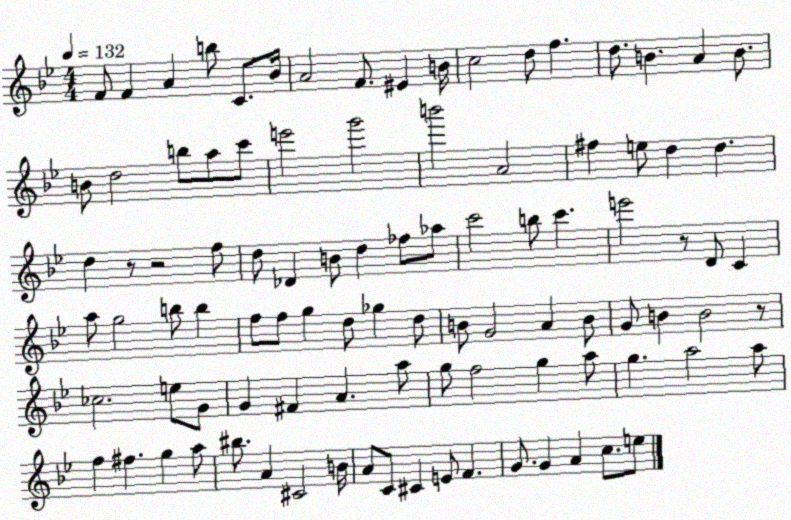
X:1
T:
M:4/4
L:1/8
Q:1/4=132
K:Bb
F F2 A2 =b C3/2 _B/2 | A4 F3/2 ^E2 =B/2 | c4 d f3 | d3/2 =B3 A2 =B3/2 |
=B d4 =b a c' | =e'4 g'4 | =b'4 A4 | ^f2 =e d2 d3 |
d2 z z4 f | d _D2 =B =d2 _f _a | c'4 =b c'3 | =e'4 z D C2 |
a g4 =b =b2 | f f g2 d _g2 d | =B G4 A2 =B | G =B2 =B4 z |
_c6 =e G | G2 ^F2 A3 a | g f4 g2 a | g3 a4 a |
f2 ^f3 g2 a | ^b3/2 A2 ^C4 =B/2 | A C ^C2 =E F3 | G3/2 G2 A2 c3/2 =e |]